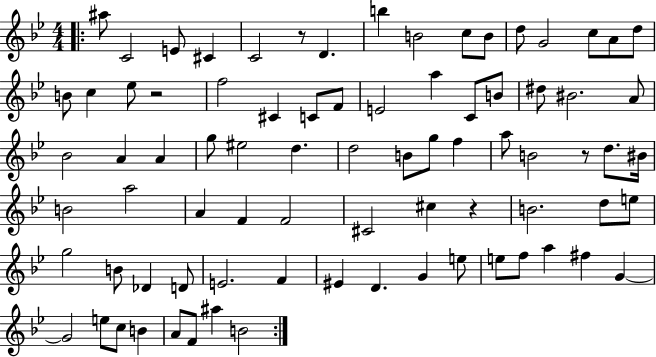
{
  \clef treble
  \numericTimeSignature
  \time 4/4
  \key bes \major
  \repeat volta 2 { \bar ".|:" ais''8 c'2 e'8 cis'4 | c'2 r8 d'4. | b''4 b'2 c''8 b'8 | d''8 g'2 c''8 a'8 d''8 | \break b'8 c''4 ees''8 r2 | f''2 cis'4 c'8 f'8 | e'2 a''4 c'8 b'8 | dis''8 bis'2. a'8 | \break bes'2 a'4 a'4 | g''8 eis''2 d''4. | d''2 b'8 g''8 f''4 | a''8 b'2 r8 d''8. bis'16 | \break b'2 a''2 | a'4 f'4 f'2 | cis'2 cis''4 r4 | b'2. d''8 e''8 | \break g''2 b'8 des'4 d'8 | e'2. f'4 | eis'4 d'4. g'4 e''8 | e''8 f''8 a''4 fis''4 g'4~ | \break g'2 e''8 c''8 b'4 | a'8 f'8 ais''4 b'2 | }
}